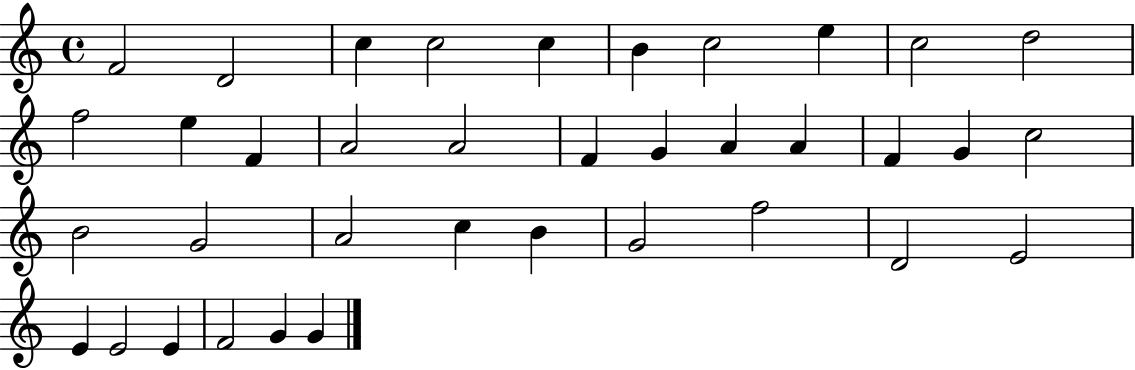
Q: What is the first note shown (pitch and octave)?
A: F4